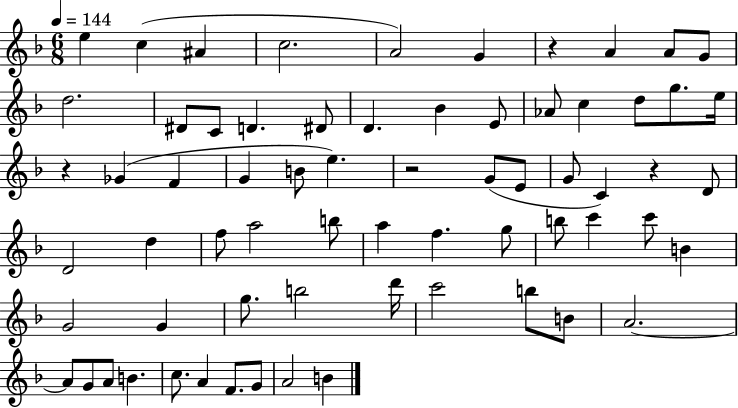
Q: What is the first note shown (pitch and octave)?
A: E5